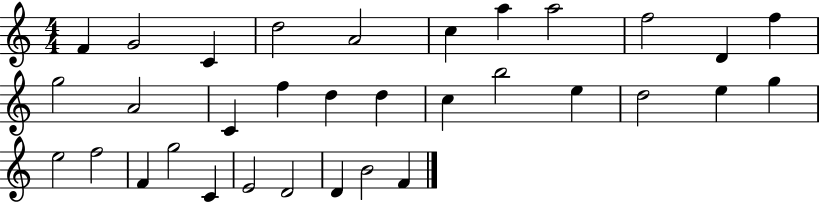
{
  \clef treble
  \numericTimeSignature
  \time 4/4
  \key c \major
  f'4 g'2 c'4 | d''2 a'2 | c''4 a''4 a''2 | f''2 d'4 f''4 | \break g''2 a'2 | c'4 f''4 d''4 d''4 | c''4 b''2 e''4 | d''2 e''4 g''4 | \break e''2 f''2 | f'4 g''2 c'4 | e'2 d'2 | d'4 b'2 f'4 | \break \bar "|."
}